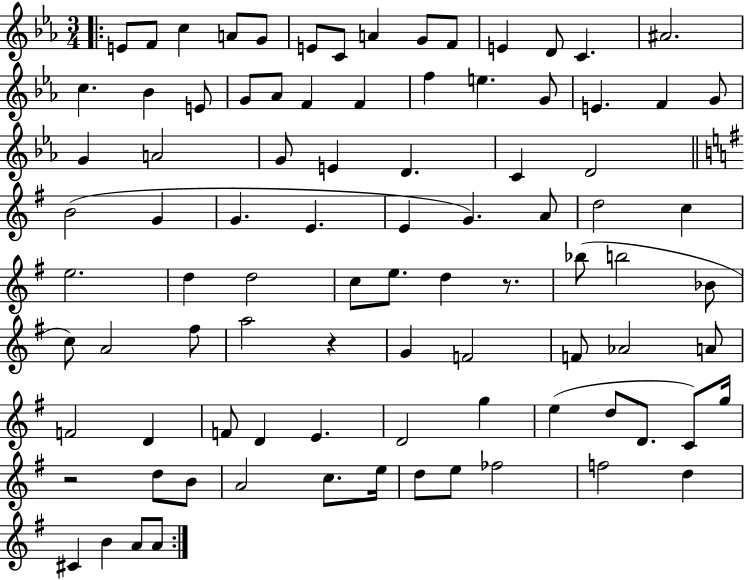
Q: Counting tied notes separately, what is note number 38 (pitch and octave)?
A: E4